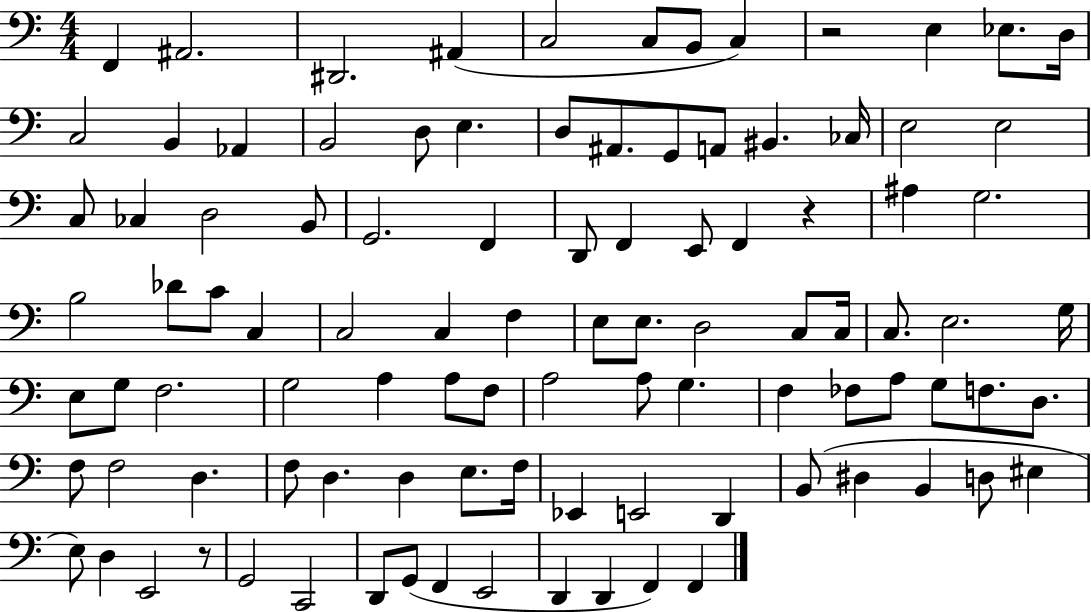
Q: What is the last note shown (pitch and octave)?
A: F2